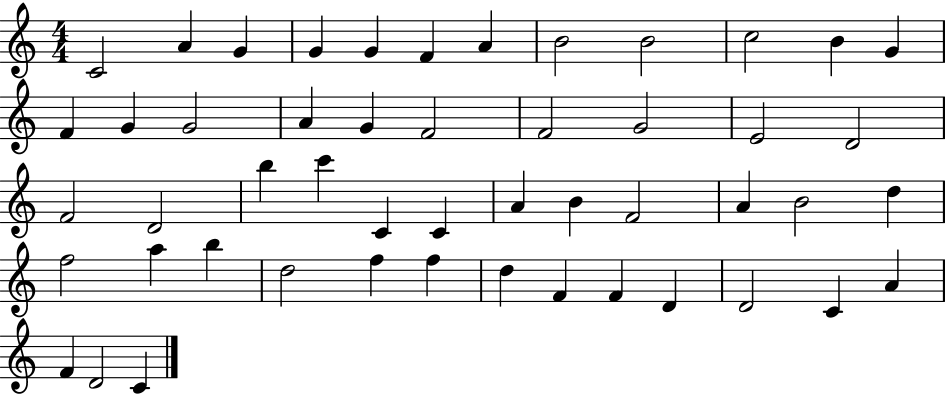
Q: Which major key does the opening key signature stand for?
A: C major